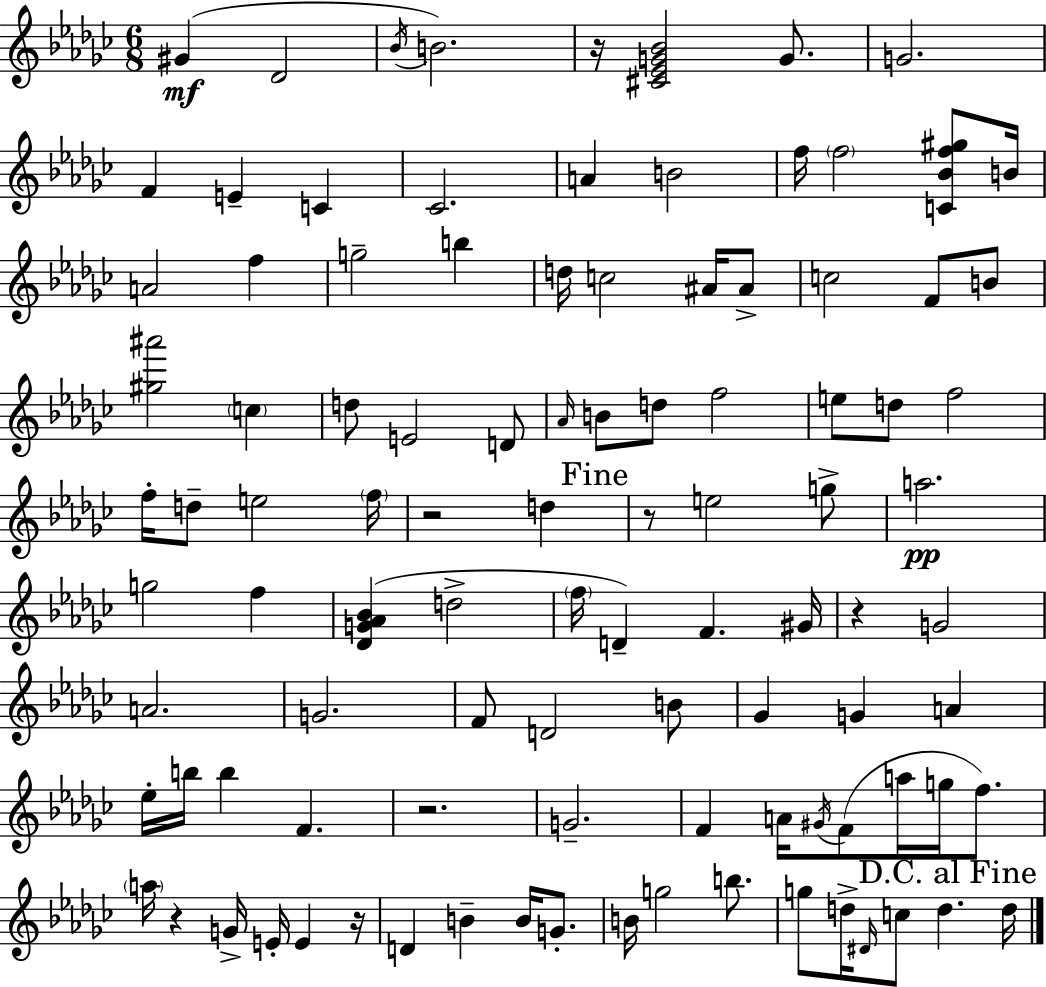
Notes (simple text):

G#4/q Db4/h {Bb4/s} B4/h. R/s [C#4,Eb4,G4,Bb4]/h G4/e. G4/h. F4/q E4/q C4/q Cb4/h. A4/q B4/h F5/s F5/h [C4,Bb4,F5,G#5]/e B4/s A4/h F5/q G5/h B5/q D5/s C5/h A#4/s A#4/e C5/h F4/e B4/e [G#5,A#6]/h C5/q D5/e E4/h D4/e {Ab4/s} B4/e D5/e F5/h E5/e D5/e F5/h F5/s D5/e E5/h F5/s R/h D5/q R/e E5/h G5/e A5/h. G5/h F5/q [Db4,G4,Ab4,Bb4]/q D5/h F5/s D4/q F4/q. G#4/s R/q G4/h A4/h. G4/h. F4/e D4/h B4/e Gb4/q G4/q A4/q Eb5/s B5/s B5/q F4/q. R/h. G4/h. F4/q A4/s {G#4/s} F4/e A5/s G5/s F5/e. A5/s R/q G4/s E4/s E4/q R/s D4/q B4/q B4/s G4/e. B4/s G5/h B5/e. G5/e D5/s {D#4/s} C5/e D5/q. D5/s